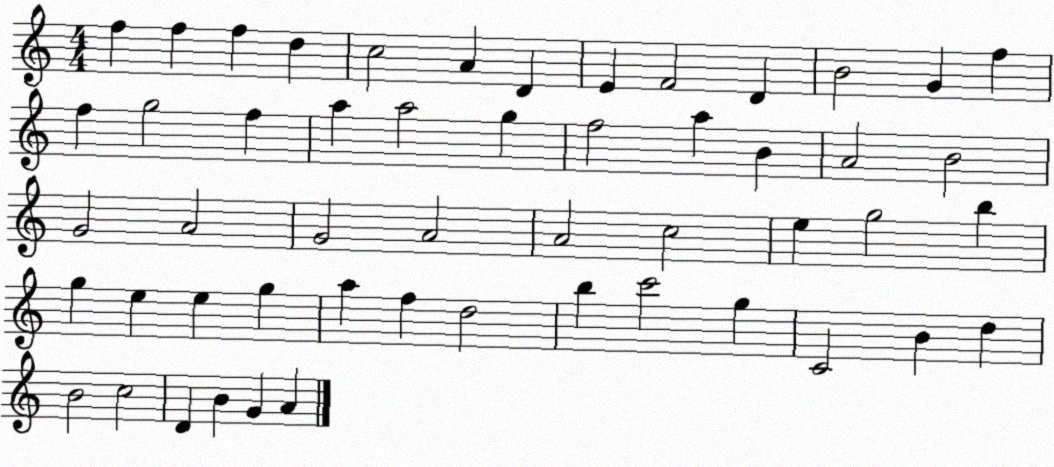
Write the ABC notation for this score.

X:1
T:
M:4/4
L:1/8
K:C
f2 f2 f2 d2 | c4 A2 D2 | E2 F4 D2 | B4 G2 f2 |
f2 g4 f2 | a2 a4 g2 | f4 a2 B2 | A4 B4 |
G4 A4 | G4 A4 | A4 c4 | e2 g4 b2 |
g2 e2 e2 g2 | a2 f2 d4 | b2 c'4 g2 | C4 B2 d2 |
B4 c4 | D2 B2 G2 A2 |]